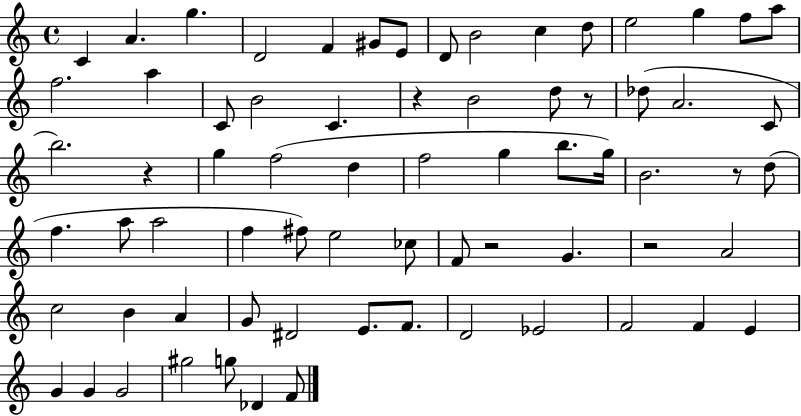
{
  \clef treble
  \time 4/4
  \defaultTimeSignature
  \key c \major
  c'4 a'4. g''4. | d'2 f'4 gis'8 e'8 | d'8 b'2 c''4 d''8 | e''2 g''4 f''8 a''8 | \break f''2. a''4 | c'8 b'2 c'4. | r4 b'2 d''8 r8 | des''8( a'2. c'8 | \break b''2.) r4 | g''4 f''2( d''4 | f''2 g''4 b''8. g''16) | b'2. r8 d''8( | \break f''4. a''8 a''2 | f''4 fis''8) e''2 ces''8 | f'8 r2 g'4. | r2 a'2 | \break c''2 b'4 a'4 | g'8 dis'2 e'8. f'8. | d'2 ees'2 | f'2 f'4 e'4 | \break g'4 g'4 g'2 | gis''2 g''8 des'4 f'8 | \bar "|."
}